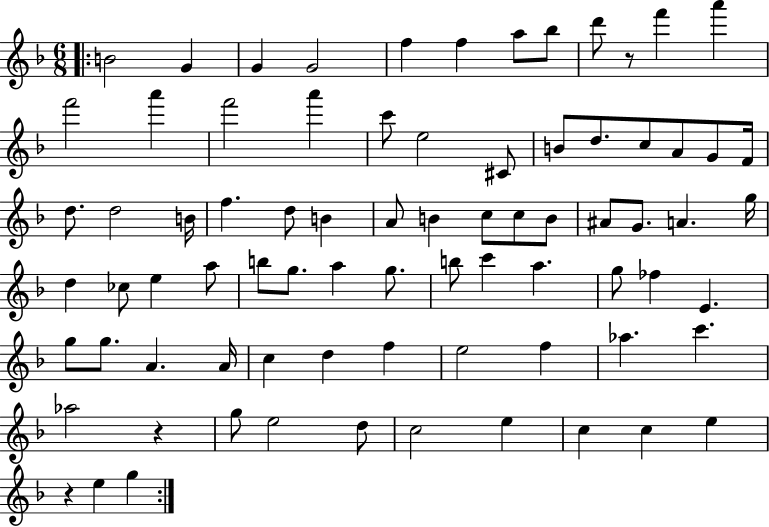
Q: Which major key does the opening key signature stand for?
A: F major